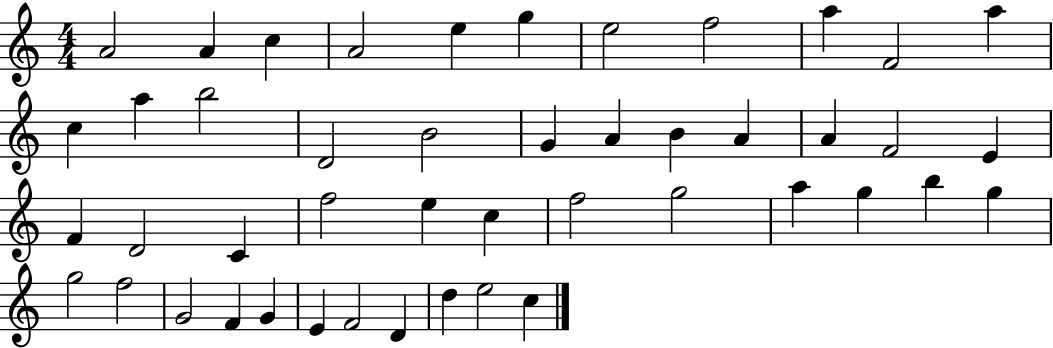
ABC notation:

X:1
T:
M:4/4
L:1/8
K:C
A4 A2 c2 | A4 e2 g2 | e4 f4 | a2 F4 a2 |
c2 a2 b4 | D4 B4 | G2 A2 B2 A2 | A2 F4 E2 |
F2 D4 C2 | f4 e2 c2 | f4 g4 | a2 g2 b2 g2 |
g4 f4 | G4 F2 G2 | E2 F4 D2 | d2 e4 c2 |]